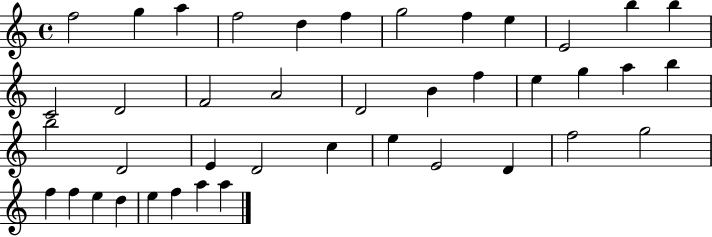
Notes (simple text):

F5/h G5/q A5/q F5/h D5/q F5/q G5/h F5/q E5/q E4/h B5/q B5/q C4/h D4/h F4/h A4/h D4/h B4/q F5/q E5/q G5/q A5/q B5/q B5/h D4/h E4/q D4/h C5/q E5/q E4/h D4/q F5/h G5/h F5/q F5/q E5/q D5/q E5/q F5/q A5/q A5/q